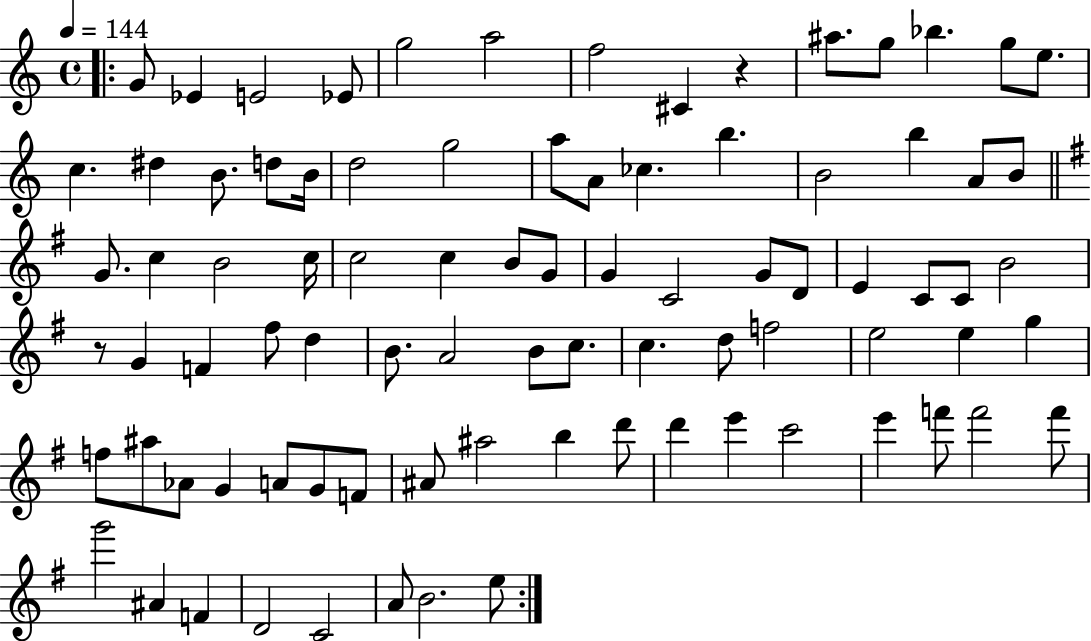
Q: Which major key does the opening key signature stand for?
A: C major